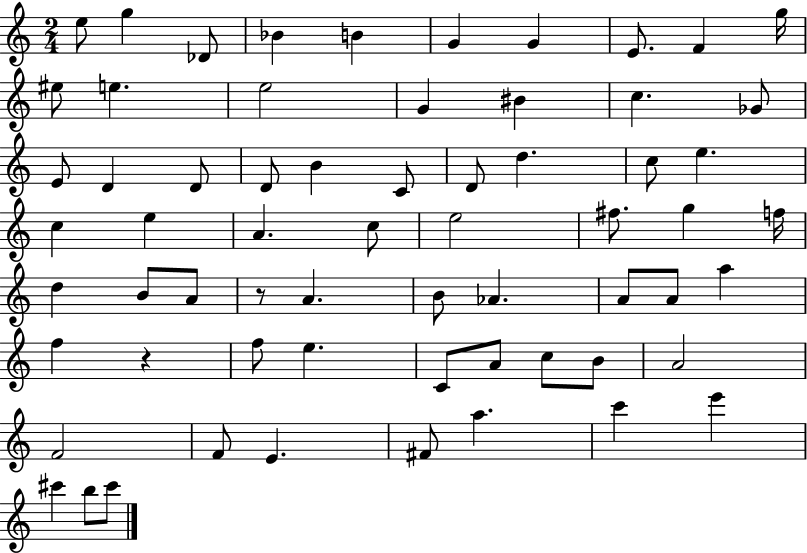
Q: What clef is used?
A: treble